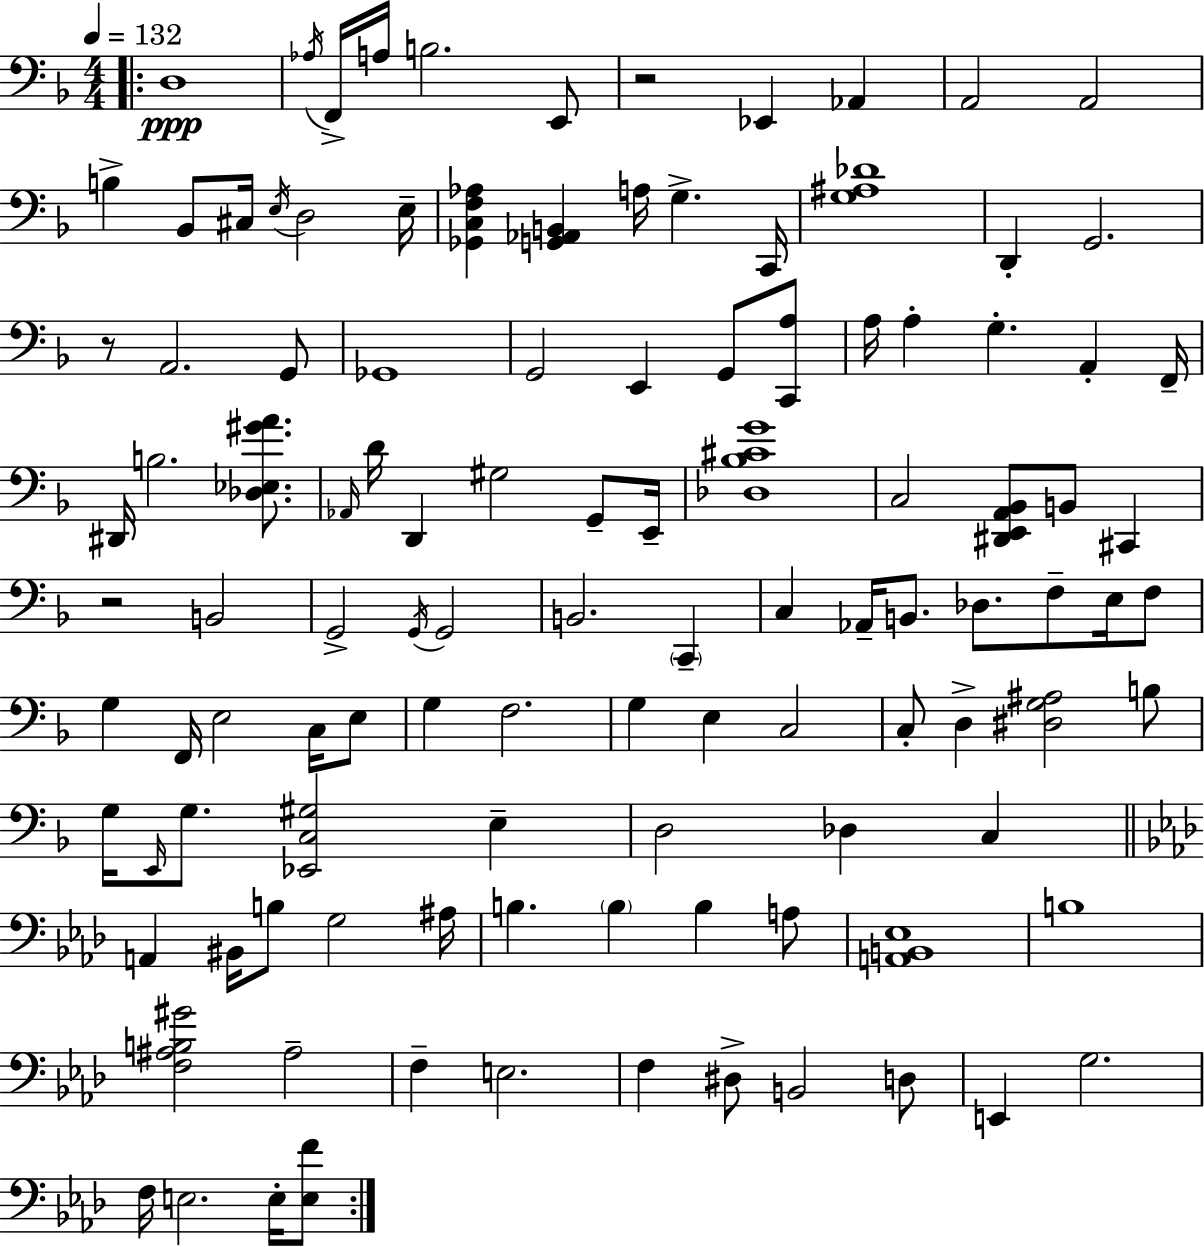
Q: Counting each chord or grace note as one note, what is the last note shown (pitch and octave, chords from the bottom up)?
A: [E3,F4]